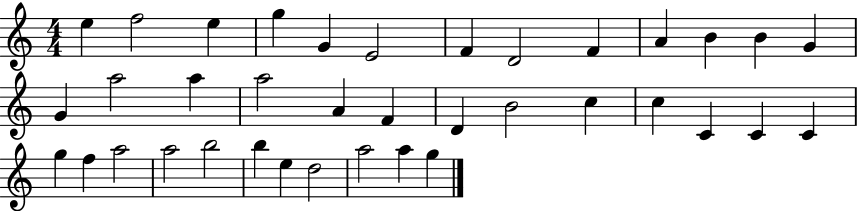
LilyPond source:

{
  \clef treble
  \numericTimeSignature
  \time 4/4
  \key c \major
  e''4 f''2 e''4 | g''4 g'4 e'2 | f'4 d'2 f'4 | a'4 b'4 b'4 g'4 | \break g'4 a''2 a''4 | a''2 a'4 f'4 | d'4 b'2 c''4 | c''4 c'4 c'4 c'4 | \break g''4 f''4 a''2 | a''2 b''2 | b''4 e''4 d''2 | a''2 a''4 g''4 | \break \bar "|."
}